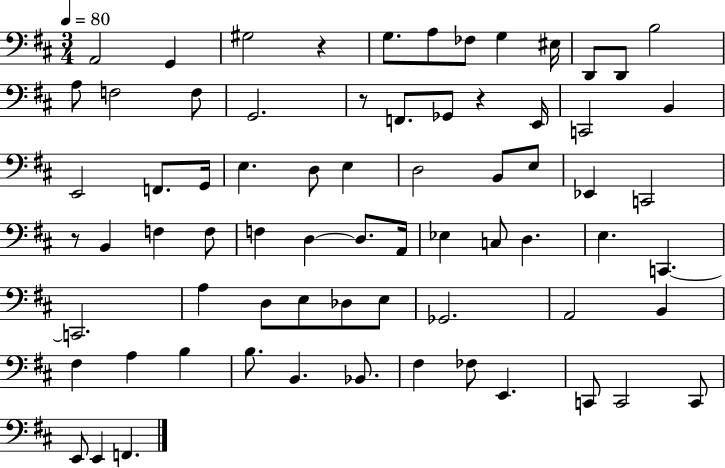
X:1
T:
M:3/4
L:1/8
Q:1/4=80
K:D clef=bass
A,,4 G,,2 | ^G,4 z2 | G,3/2 A, _F, G,2 ^E,/2 | D,, D,, B,4 |
A, =F,4 =F, | G,,6 | z =F,,3/2 _G,, z2 E,,/2 | =C,,4 B,,2 |
E,,4 =F,,3/2 G,,/2 | E,3 D, E,2 | D,4 B,, E, | _E,,2 =C,,4 |
z B,,2 =F,2 =F, | =F,2 D,2- D,3/2 A,,/2 | _E,2 =C, D,3 | E,3 =C,,3- |
=C,,6 | A,2 D, E, _D, E, | _G,,6 | A,,4 B,,2 |
F,2 A,2 B,2 | B,3/2 B,,3 _B,,3/2 | F,2 _F, E,,3 | =C,, =C,,4 =C,, |
E,, E,,2 =F,,3 |]